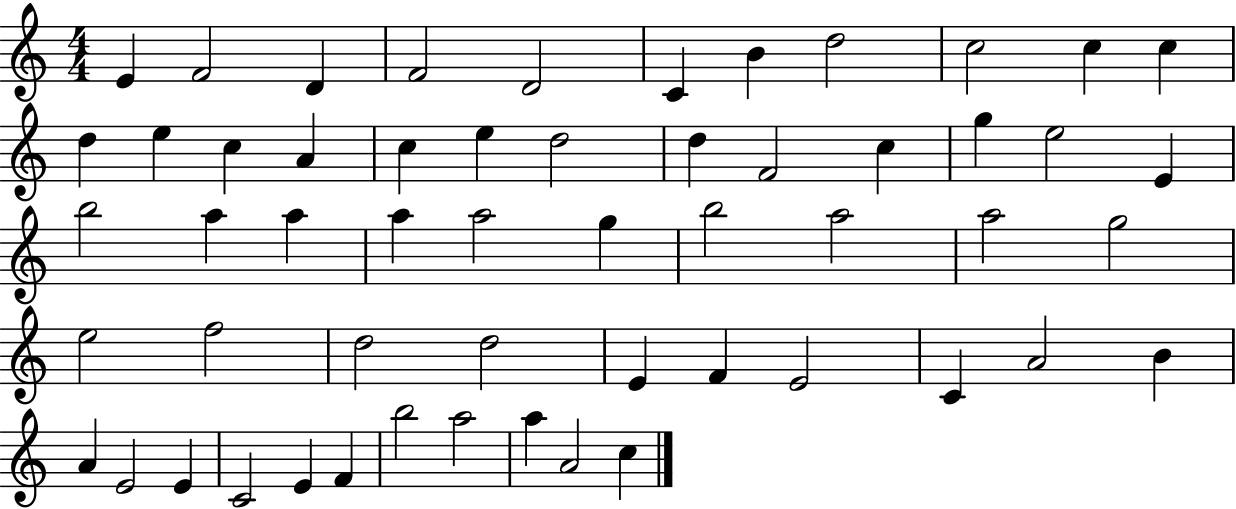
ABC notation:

X:1
T:
M:4/4
L:1/8
K:C
E2 F4 D2 | F4 D4 | C2 B2 d4 | c4 c2 c2 |
d2 e2 c2 A2 | c2 e2 d4 | d2 F4 c2 | g2 e4 E2 |
b4 a2 a2 | a2 a4 g2 | b4 a4 | a4 g4 |
e4 f4 | d4 d4 | E2 F2 E4 | C2 A4 B2 |
A2 E4 E2 | C4 E2 F2 | b4 a4 | a2 A4 c2 |]